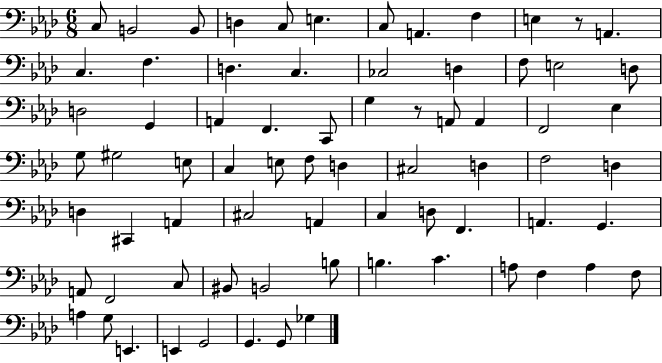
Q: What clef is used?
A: bass